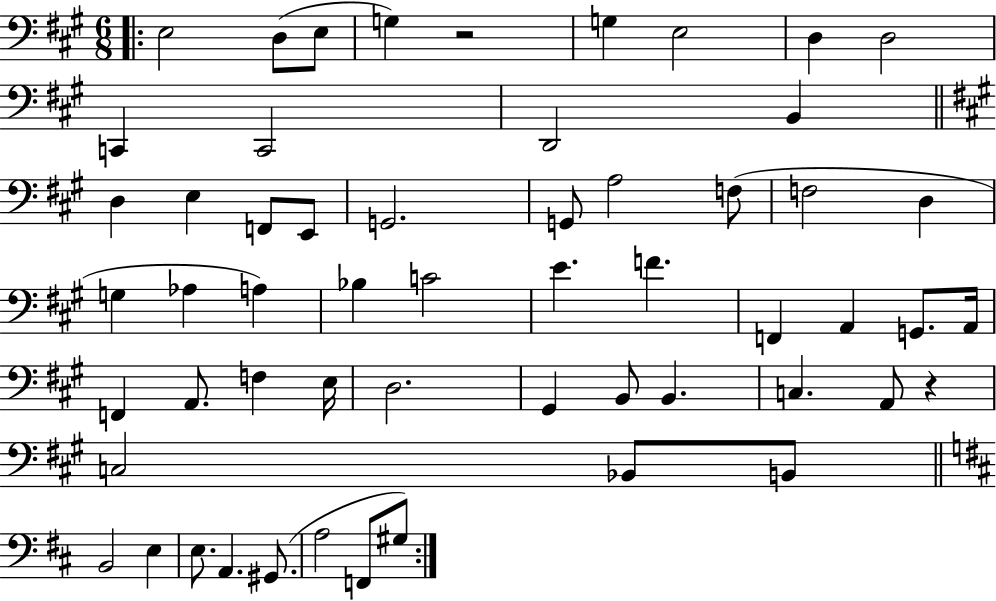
{
  \clef bass
  \numericTimeSignature
  \time 6/8
  \key a \major
  \repeat volta 2 { \bar ".|:" e2 d8( e8 | g4) r2 | g4 e2 | d4 d2 | \break c,4 c,2 | d,2 b,4 | \bar "||" \break \key a \major d4 e4 f,8 e,8 | g,2. | g,8 a2 f8( | f2 d4 | \break g4 aes4 a4) | bes4 c'2 | e'4. f'4. | f,4 a,4 g,8. a,16 | \break f,4 a,8. f4 e16 | d2. | gis,4 b,8 b,4. | c4. a,8 r4 | \break c2 bes,8 b,8 | \bar "||" \break \key b \minor b,2 e4 | e8. a,4. gis,8.( | a2 f,8 gis8) | }
}